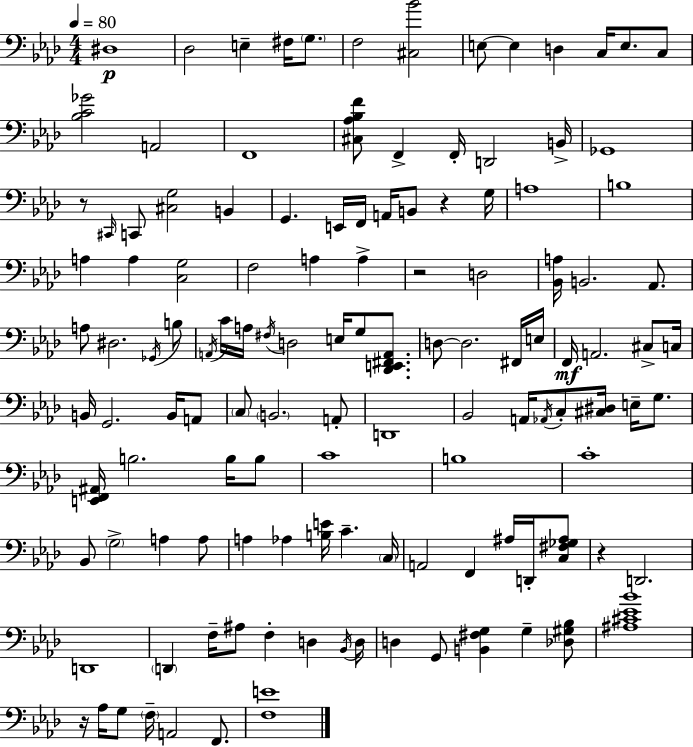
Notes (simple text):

D#3/w Db3/h E3/q F#3/s G3/e. F3/h [C#3,Bb4]/h E3/e E3/q D3/q C3/s E3/e. C3/e [Bb3,C4,Gb4]/h A2/h F2/w [C#3,Ab3,Bb3,F4]/e F2/q F2/s D2/h B2/s Gb2/w R/e {C#2/s} C2/e [C#3,G3]/h B2/q G2/q. E2/s F2/s A2/s B2/e R/q G3/s A3/w B3/w A3/q A3/q [C3,G3]/h F3/h A3/q A3/q R/h D3/h [Bb2,A3]/s B2/h. Ab2/e. A3/e D#3/h. {Gb2/s} B3/e {A2/s} C4/s A3/s {F#3/s} D3/h E3/s G3/e [Db2,E2,F#2,A2]/e. D3/e D3/h. F#2/s E3/s F2/s A2/h. C#3/e C3/s B2/s G2/h. B2/s A2/e C3/e B2/h. A2/e D2/w Bb2/h A2/s {Ab2/s} C3/e [C#3,D#3]/s E3/s G3/e. [E2,F2,A#2]/s B3/h. B3/s B3/e C4/w B3/w C4/w Bb2/e G3/h A3/q A3/e A3/q Ab3/q [B3,E4]/s C4/q. C3/s A2/h F2/q A#3/s D2/s [C3,F#3,Gb3,A#3]/e R/q D2/h. D2/w D2/q F3/s A#3/e F3/q D3/q {Bb2/s} D3/s D3/q G2/e [B2,F#3,G3]/q G3/q [Db3,G#3,Bb3]/e [A#3,C#4,Eb4,Bb4]/w R/s Ab3/s G3/e F3/s A2/h F2/e. [F3,E4]/w